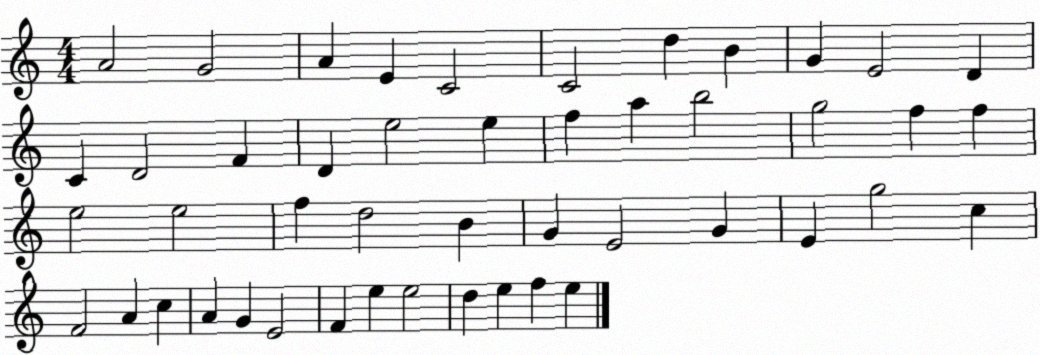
X:1
T:
M:4/4
L:1/8
K:C
A4 G4 | A2 E2 C4 | C4 d2 B2 | G2 E4 D2 |
C2 D4 F2 | D2 e4 e2 | f2 a2 b4 | g4 f2 f2 |
e4 e4 | f2 d4 B2 | G2 E4 G2 | E2 g4 c2 |
F4 A2 c2 | A2 G2 E4 | F2 e2 e4 | d2 e2 f2 e2 |]